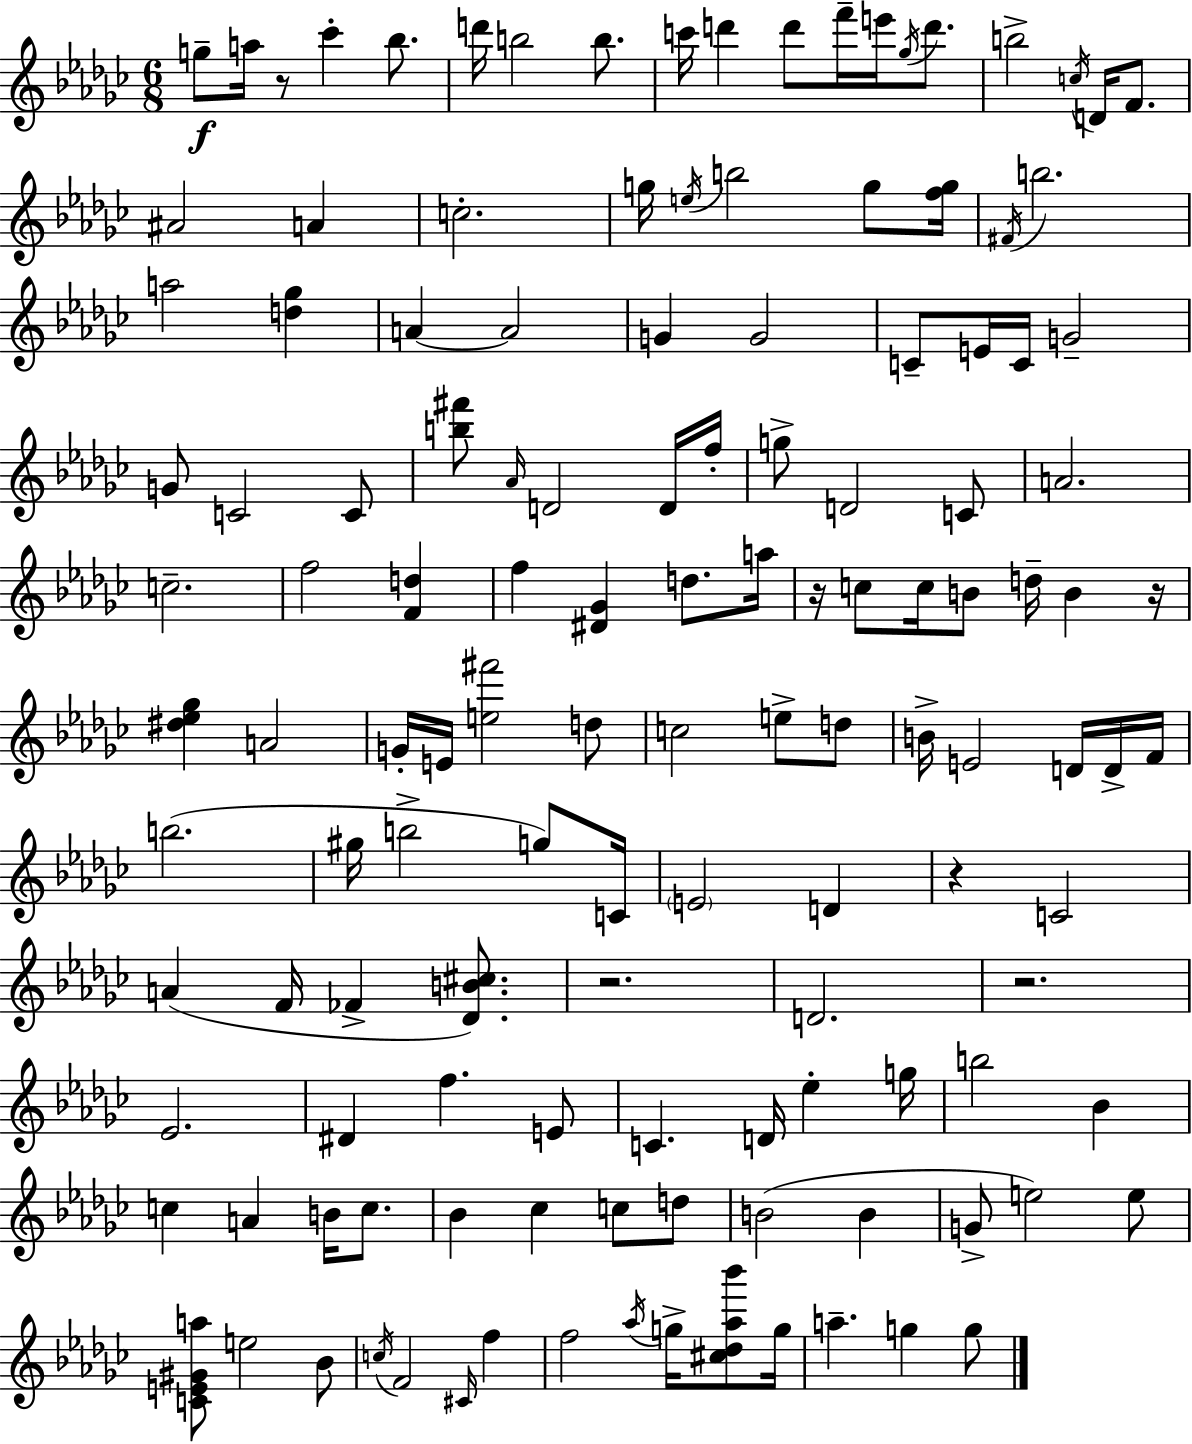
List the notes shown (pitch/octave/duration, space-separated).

G5/e A5/s R/e Cb6/q Bb5/e. D6/s B5/h B5/e. C6/s D6/q D6/e F6/s E6/s {Gb5/s} D6/e. B5/h {C5/s} D4/s F4/e. A#4/h A4/q C5/h. G5/s {E5/s} B5/h G5/e [F5,G5]/s {F#4/s} B5/h. A5/h [D5,Gb5]/q A4/q A4/h G4/q G4/h C4/e E4/s C4/s G4/h G4/e C4/h C4/e [B5,F#6]/e {Ab4/s} D4/h D4/s F5/s G5/e D4/h C4/e A4/h. C5/h. F5/h [F4,D5]/q F5/q [D#4,Gb4]/q D5/e. A5/s R/s C5/e C5/s B4/e D5/s B4/q R/s [D#5,Eb5,Gb5]/q A4/h G4/s E4/s [E5,F#6]/h D5/e C5/h E5/e D5/e B4/s E4/h D4/s D4/s F4/s B5/h. G#5/s B5/h G5/e C4/s E4/h D4/q R/q C4/h A4/q F4/s Fb4/q [Db4,B4,C#5]/e. R/h. D4/h. R/h. Eb4/h. D#4/q F5/q. E4/e C4/q. D4/s Eb5/q G5/s B5/h Bb4/q C5/q A4/q B4/s C5/e. Bb4/q Cb5/q C5/e D5/e B4/h B4/q G4/e E5/h E5/e [C4,E4,G#4,A5]/e E5/h Bb4/e {C5/s} F4/h {C#4/s} F5/q F5/h {Ab5/s} G5/s [C#5,Db5,Ab5,Bb6]/e G5/s A5/q. G5/q G5/e